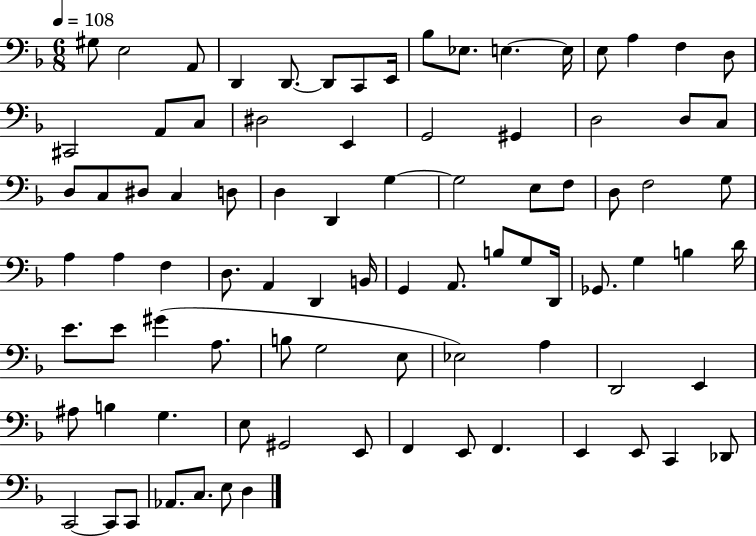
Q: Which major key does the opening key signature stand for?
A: F major